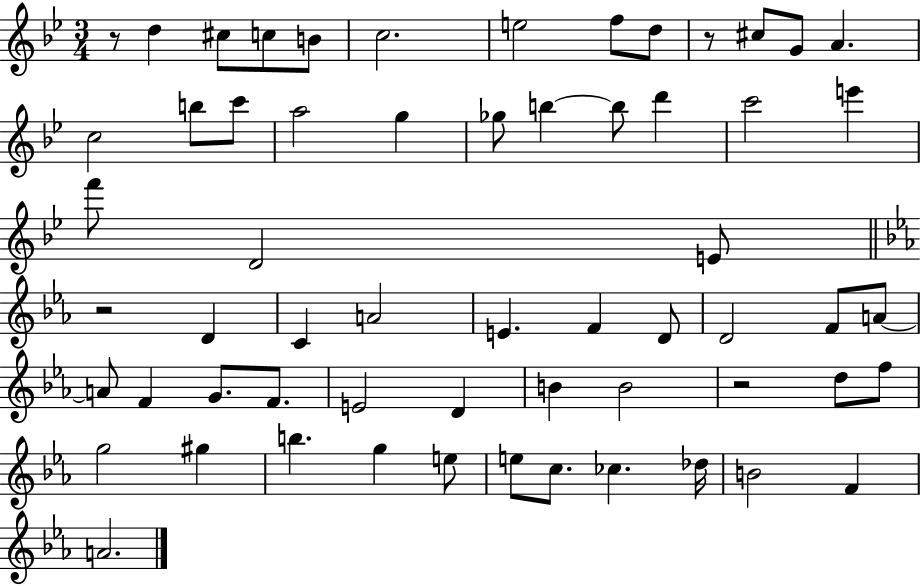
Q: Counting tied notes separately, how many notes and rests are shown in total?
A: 60